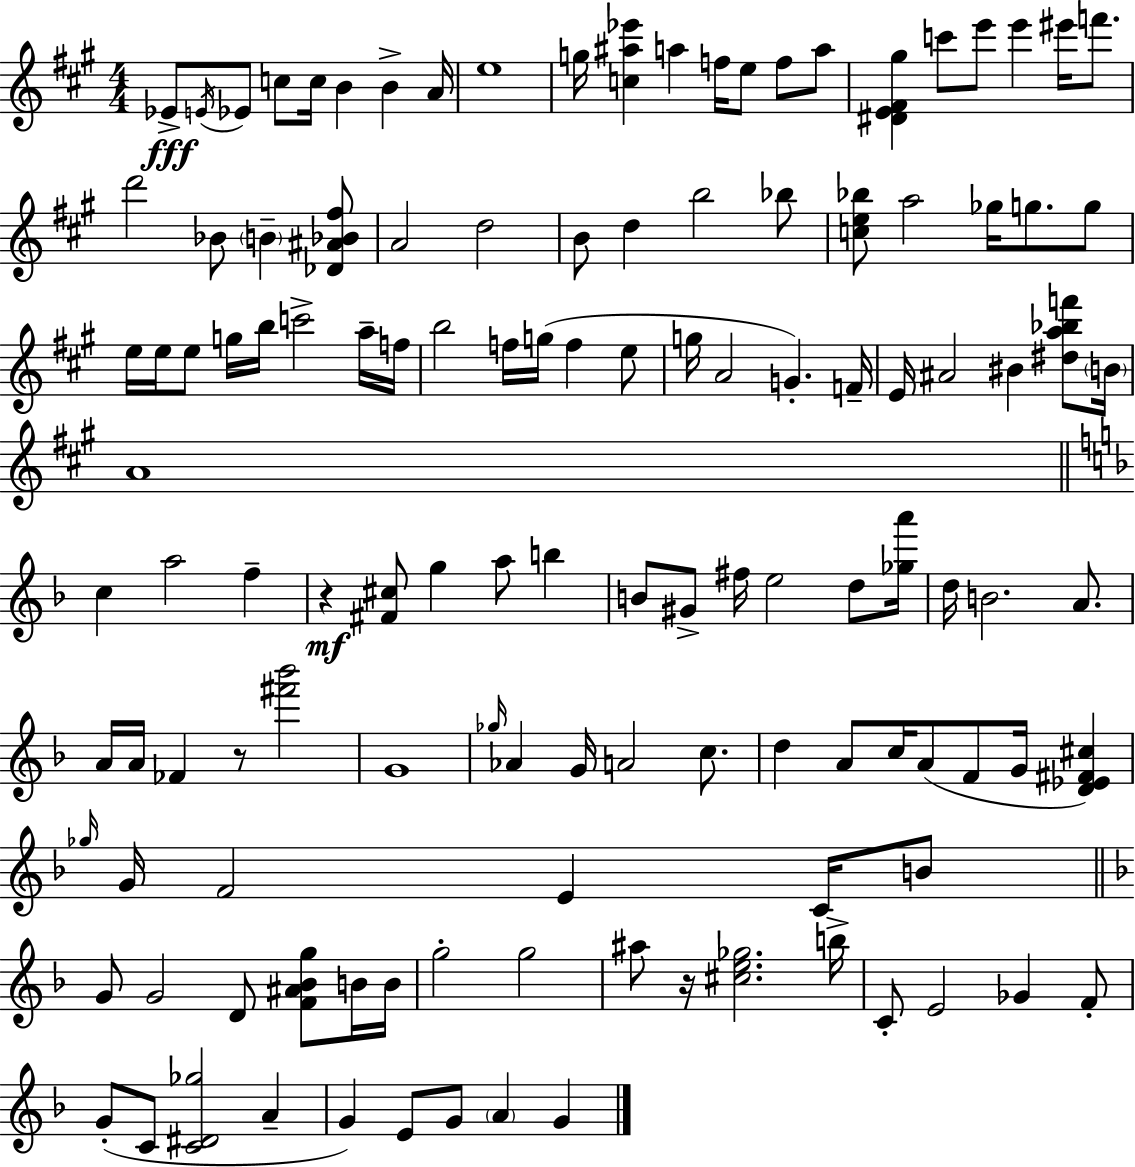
Eb4/e {E4/s} Eb4/e C5/e C5/s B4/q B4/q A4/s E5/w G5/s [C5,A#5,Eb6]/q A5/q F5/s E5/e F5/e A5/e [D#4,E4,F#4,G#5]/q C6/e E6/e E6/q E#6/s F6/e. D6/h Bb4/e B4/q [Db4,A#4,Bb4,F#5]/e A4/h D5/h B4/e D5/q B5/h Bb5/e [C5,E5,Bb5]/e A5/h Gb5/s G5/e. G5/e E5/s E5/s E5/e G5/s B5/s C6/h A5/s F5/s B5/h F5/s G5/s F5/q E5/e G5/s A4/h G4/q. F4/s E4/s A#4/h B#4/q [D#5,A5,Bb5,F6]/e B4/s A4/w C5/q A5/h F5/q R/q [F#4,C#5]/e G5/q A5/e B5/q B4/e G#4/e F#5/s E5/h D5/e [Gb5,A6]/s D5/s B4/h. A4/e. A4/s A4/s Fb4/q R/e [F#6,Bb6]/h G4/w {Gb5/s} Ab4/q G4/s A4/h C5/e. D5/q A4/e C5/s A4/e F4/e G4/s [D4,Eb4,F#4,C#5]/q {Gb5/s} G4/s F4/h E4/q C4/s B4/e G4/e G4/h D4/e [F4,A#4,Bb4,G5]/e B4/s B4/s G5/h G5/h A#5/e R/s [C#5,E5,Gb5]/h. B5/s C4/e E4/h Gb4/q F4/e G4/e C4/e [C4,D#4,Gb5]/h A4/q G4/q E4/e G4/e A4/q G4/q